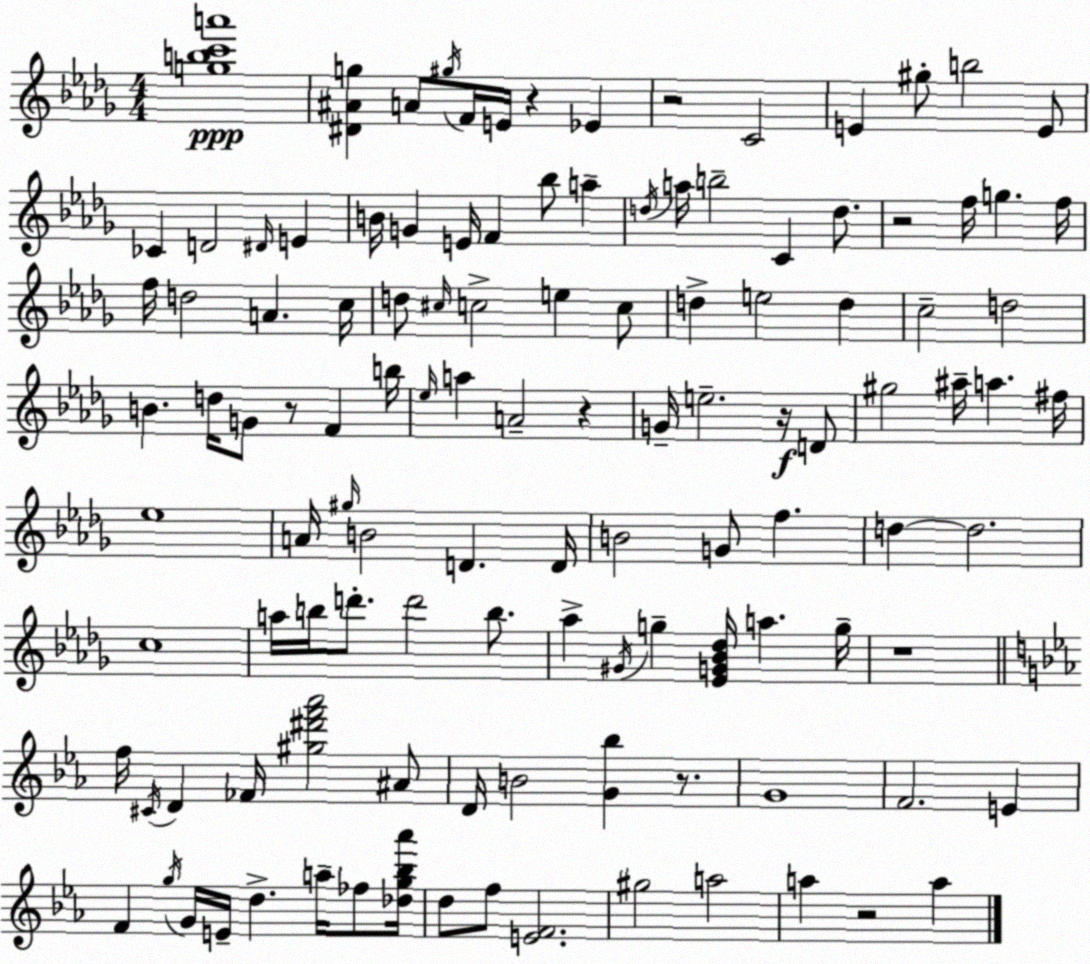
X:1
T:
M:4/4
L:1/8
K:Bbm
!ppp![=g=bc'=a']8 | [^D^A=g]2 =A {/^g/2} F/2 =E/2 z2 _E2 | z4 C4 | =E2 .^g =b4 =E |
_C2 =D4 {^D/2} =E2 | =B/2 =G2 =E/2 F2 _b !tenuto!=a2 | {/=d/2} =a/2 !tenuto!=b4 C2 =d3/2 | z4 f/2 =g3 f/2 |
f/2 =d4 =A3 c/2 | =d {^c/2} !accent!=c4 =e2 =c | !accent!=d2 =e4 =d2 | !tenuto!c4 =d4 |
=B3 =d/2 =G z F2 =b/2 | {e/2} =a2 !tenuto!=A4 z2 | !tenuto!=G/2 !tenuto!=e6 !f!z/2 =D | ^g4 !tenuto!^a/2 =a3 ^f/2 |
e8 | =A/2 {^g/2} =B4 =D3 =D/2 | =B4 =G f3 | =d2- =d6 |
c8 | =a/2 =b/2 .=d'3/2 =d'4 =b3/2 | !accent!a2 {/^G/2} !tenuto!=g2 [E=GBd]/2 =a3 !tenuto!=g/2 | z8 ||
K:Eb
f/2 {/^C/2} D2 _F/2 [^g^d'=f'a']4 ^A | D/2 =B4 [G_b]2 z3/2 | G8 | F6 =E2 |
F2 {/g/2} G/2 !tenuto!=E/2 !accent!d3 !tenuto!=a/2 _f [_dgb_a']/2 | d f [=EF]6 | ^g4 =a4 | =a2 z4 =a2 |]